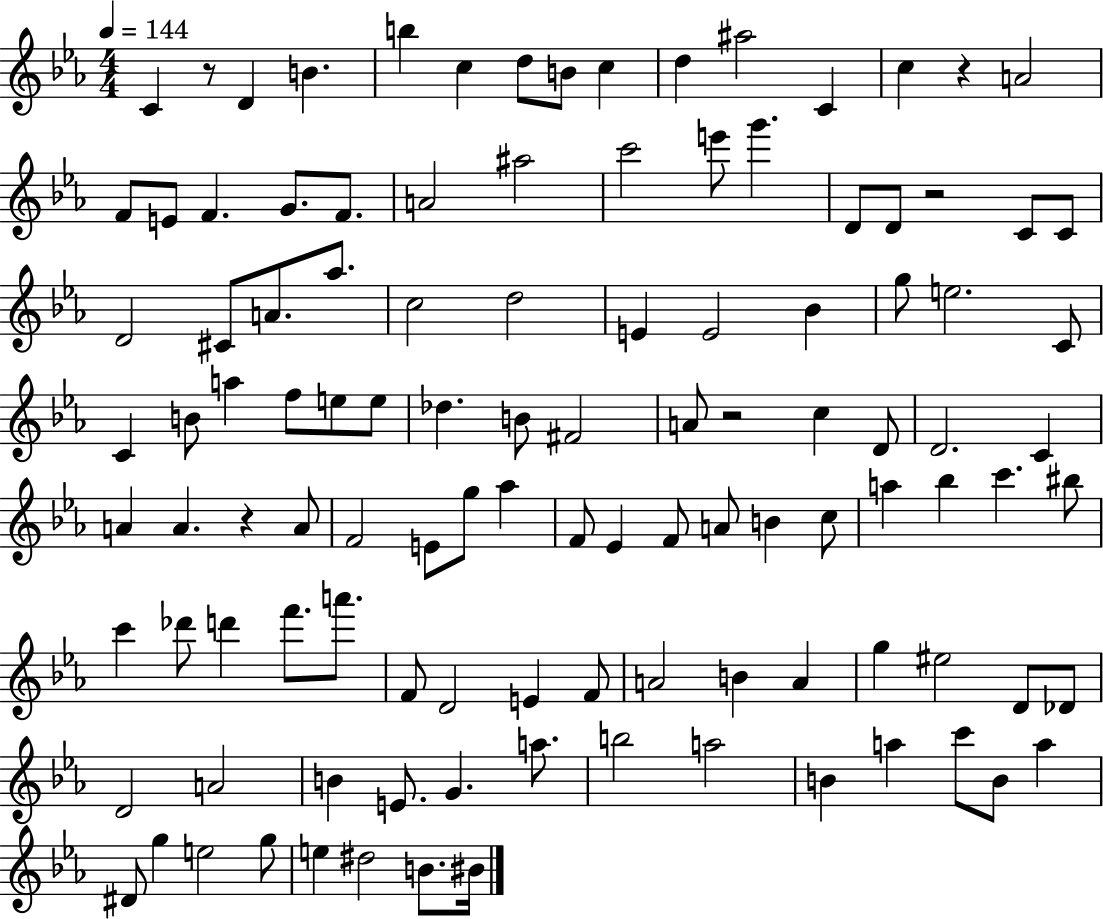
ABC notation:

X:1
T:
M:4/4
L:1/8
Q:1/4=144
K:Eb
C2 z D2 =B3 | =b2 c2 d =B c2 | d2 ^a4 C2 | c2 z2 =A4 |
F =E F3 G3/2 F3/2 | =A4 ^a4 | c'4 =e' g'3 | D D z4 C C |
D4 ^C =A3/2 _a3/2 | c4 d4 | =E2 =E4 B2 | g =e6 C |
C2 =B =a2 f =e =e | _d3 =B ^F4 | =A z4 c2 D | D6 C2 |
=A2 =A3 z2 =A | F4 =E g a2 | F E2 F =A =B2 c | =a2 b2 c'3 ^b |
c'2 _d' =d'2 f'3/2 =a'3/2 | F D4 =E2 F | =A4 =B2 =A2 | g2 ^e4 D _D |
D4 =A4 | =B2 =E3/2 G3 =a3/2 | =b4 =a4 | =B2 =a2 c' =B =a2 |
^D g2 =e4 g | =e2 ^d4 =B3/2 ^B/2 |]